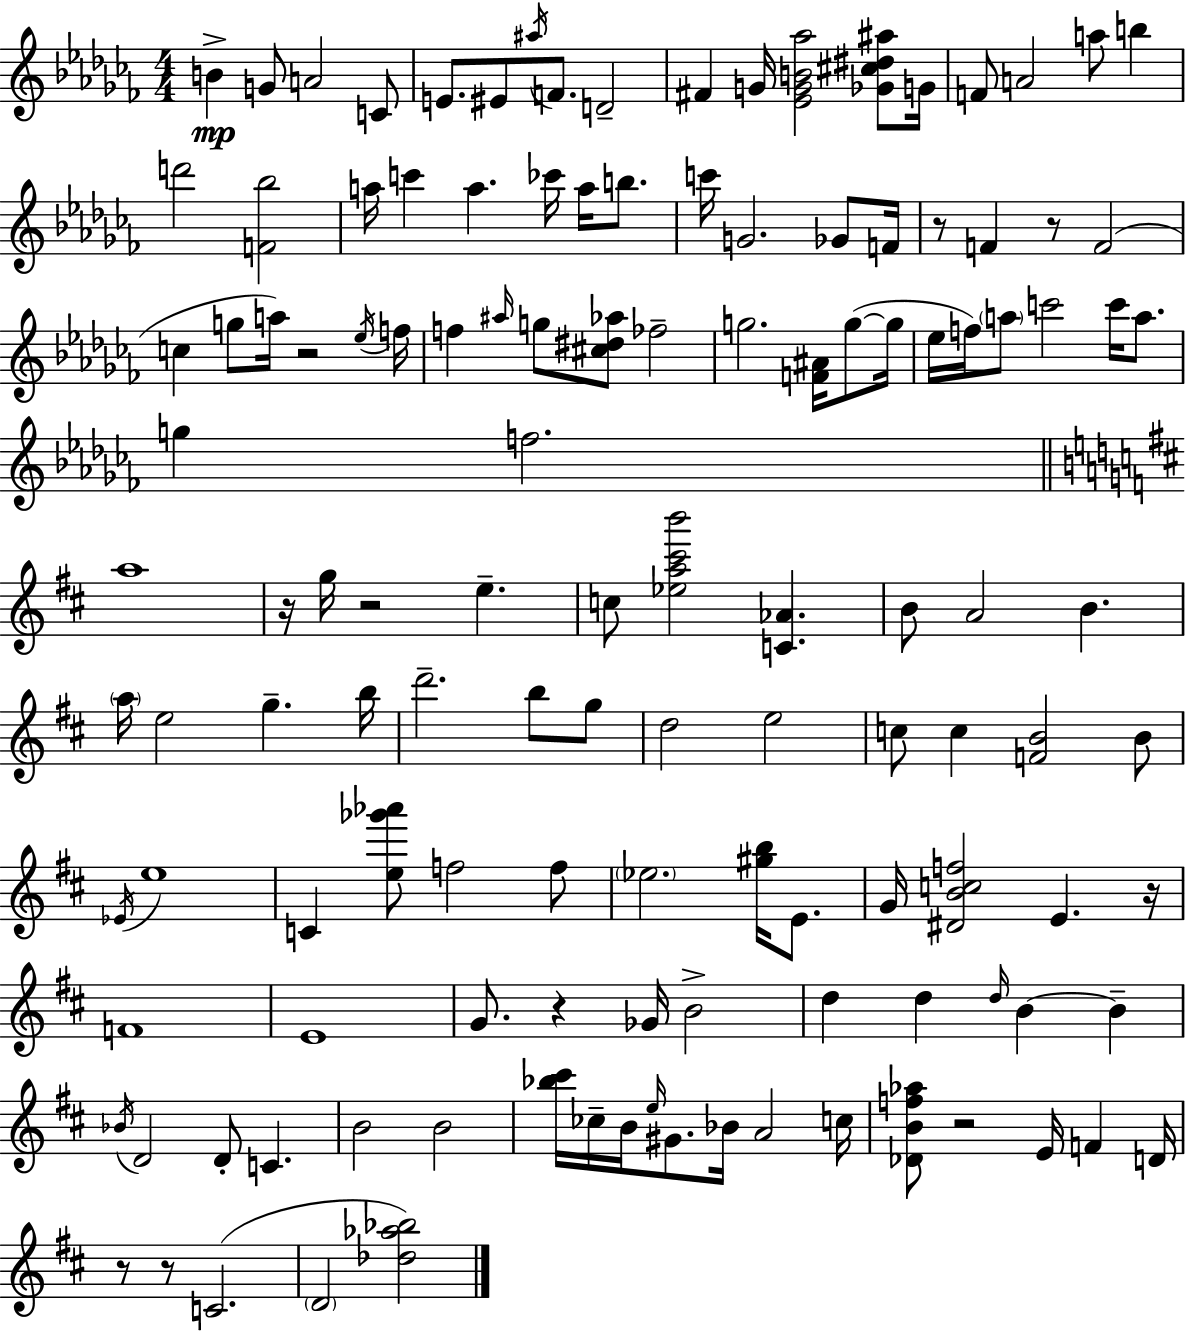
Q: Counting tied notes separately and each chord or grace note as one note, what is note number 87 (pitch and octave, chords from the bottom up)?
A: [D#4,B4,C5,F5]